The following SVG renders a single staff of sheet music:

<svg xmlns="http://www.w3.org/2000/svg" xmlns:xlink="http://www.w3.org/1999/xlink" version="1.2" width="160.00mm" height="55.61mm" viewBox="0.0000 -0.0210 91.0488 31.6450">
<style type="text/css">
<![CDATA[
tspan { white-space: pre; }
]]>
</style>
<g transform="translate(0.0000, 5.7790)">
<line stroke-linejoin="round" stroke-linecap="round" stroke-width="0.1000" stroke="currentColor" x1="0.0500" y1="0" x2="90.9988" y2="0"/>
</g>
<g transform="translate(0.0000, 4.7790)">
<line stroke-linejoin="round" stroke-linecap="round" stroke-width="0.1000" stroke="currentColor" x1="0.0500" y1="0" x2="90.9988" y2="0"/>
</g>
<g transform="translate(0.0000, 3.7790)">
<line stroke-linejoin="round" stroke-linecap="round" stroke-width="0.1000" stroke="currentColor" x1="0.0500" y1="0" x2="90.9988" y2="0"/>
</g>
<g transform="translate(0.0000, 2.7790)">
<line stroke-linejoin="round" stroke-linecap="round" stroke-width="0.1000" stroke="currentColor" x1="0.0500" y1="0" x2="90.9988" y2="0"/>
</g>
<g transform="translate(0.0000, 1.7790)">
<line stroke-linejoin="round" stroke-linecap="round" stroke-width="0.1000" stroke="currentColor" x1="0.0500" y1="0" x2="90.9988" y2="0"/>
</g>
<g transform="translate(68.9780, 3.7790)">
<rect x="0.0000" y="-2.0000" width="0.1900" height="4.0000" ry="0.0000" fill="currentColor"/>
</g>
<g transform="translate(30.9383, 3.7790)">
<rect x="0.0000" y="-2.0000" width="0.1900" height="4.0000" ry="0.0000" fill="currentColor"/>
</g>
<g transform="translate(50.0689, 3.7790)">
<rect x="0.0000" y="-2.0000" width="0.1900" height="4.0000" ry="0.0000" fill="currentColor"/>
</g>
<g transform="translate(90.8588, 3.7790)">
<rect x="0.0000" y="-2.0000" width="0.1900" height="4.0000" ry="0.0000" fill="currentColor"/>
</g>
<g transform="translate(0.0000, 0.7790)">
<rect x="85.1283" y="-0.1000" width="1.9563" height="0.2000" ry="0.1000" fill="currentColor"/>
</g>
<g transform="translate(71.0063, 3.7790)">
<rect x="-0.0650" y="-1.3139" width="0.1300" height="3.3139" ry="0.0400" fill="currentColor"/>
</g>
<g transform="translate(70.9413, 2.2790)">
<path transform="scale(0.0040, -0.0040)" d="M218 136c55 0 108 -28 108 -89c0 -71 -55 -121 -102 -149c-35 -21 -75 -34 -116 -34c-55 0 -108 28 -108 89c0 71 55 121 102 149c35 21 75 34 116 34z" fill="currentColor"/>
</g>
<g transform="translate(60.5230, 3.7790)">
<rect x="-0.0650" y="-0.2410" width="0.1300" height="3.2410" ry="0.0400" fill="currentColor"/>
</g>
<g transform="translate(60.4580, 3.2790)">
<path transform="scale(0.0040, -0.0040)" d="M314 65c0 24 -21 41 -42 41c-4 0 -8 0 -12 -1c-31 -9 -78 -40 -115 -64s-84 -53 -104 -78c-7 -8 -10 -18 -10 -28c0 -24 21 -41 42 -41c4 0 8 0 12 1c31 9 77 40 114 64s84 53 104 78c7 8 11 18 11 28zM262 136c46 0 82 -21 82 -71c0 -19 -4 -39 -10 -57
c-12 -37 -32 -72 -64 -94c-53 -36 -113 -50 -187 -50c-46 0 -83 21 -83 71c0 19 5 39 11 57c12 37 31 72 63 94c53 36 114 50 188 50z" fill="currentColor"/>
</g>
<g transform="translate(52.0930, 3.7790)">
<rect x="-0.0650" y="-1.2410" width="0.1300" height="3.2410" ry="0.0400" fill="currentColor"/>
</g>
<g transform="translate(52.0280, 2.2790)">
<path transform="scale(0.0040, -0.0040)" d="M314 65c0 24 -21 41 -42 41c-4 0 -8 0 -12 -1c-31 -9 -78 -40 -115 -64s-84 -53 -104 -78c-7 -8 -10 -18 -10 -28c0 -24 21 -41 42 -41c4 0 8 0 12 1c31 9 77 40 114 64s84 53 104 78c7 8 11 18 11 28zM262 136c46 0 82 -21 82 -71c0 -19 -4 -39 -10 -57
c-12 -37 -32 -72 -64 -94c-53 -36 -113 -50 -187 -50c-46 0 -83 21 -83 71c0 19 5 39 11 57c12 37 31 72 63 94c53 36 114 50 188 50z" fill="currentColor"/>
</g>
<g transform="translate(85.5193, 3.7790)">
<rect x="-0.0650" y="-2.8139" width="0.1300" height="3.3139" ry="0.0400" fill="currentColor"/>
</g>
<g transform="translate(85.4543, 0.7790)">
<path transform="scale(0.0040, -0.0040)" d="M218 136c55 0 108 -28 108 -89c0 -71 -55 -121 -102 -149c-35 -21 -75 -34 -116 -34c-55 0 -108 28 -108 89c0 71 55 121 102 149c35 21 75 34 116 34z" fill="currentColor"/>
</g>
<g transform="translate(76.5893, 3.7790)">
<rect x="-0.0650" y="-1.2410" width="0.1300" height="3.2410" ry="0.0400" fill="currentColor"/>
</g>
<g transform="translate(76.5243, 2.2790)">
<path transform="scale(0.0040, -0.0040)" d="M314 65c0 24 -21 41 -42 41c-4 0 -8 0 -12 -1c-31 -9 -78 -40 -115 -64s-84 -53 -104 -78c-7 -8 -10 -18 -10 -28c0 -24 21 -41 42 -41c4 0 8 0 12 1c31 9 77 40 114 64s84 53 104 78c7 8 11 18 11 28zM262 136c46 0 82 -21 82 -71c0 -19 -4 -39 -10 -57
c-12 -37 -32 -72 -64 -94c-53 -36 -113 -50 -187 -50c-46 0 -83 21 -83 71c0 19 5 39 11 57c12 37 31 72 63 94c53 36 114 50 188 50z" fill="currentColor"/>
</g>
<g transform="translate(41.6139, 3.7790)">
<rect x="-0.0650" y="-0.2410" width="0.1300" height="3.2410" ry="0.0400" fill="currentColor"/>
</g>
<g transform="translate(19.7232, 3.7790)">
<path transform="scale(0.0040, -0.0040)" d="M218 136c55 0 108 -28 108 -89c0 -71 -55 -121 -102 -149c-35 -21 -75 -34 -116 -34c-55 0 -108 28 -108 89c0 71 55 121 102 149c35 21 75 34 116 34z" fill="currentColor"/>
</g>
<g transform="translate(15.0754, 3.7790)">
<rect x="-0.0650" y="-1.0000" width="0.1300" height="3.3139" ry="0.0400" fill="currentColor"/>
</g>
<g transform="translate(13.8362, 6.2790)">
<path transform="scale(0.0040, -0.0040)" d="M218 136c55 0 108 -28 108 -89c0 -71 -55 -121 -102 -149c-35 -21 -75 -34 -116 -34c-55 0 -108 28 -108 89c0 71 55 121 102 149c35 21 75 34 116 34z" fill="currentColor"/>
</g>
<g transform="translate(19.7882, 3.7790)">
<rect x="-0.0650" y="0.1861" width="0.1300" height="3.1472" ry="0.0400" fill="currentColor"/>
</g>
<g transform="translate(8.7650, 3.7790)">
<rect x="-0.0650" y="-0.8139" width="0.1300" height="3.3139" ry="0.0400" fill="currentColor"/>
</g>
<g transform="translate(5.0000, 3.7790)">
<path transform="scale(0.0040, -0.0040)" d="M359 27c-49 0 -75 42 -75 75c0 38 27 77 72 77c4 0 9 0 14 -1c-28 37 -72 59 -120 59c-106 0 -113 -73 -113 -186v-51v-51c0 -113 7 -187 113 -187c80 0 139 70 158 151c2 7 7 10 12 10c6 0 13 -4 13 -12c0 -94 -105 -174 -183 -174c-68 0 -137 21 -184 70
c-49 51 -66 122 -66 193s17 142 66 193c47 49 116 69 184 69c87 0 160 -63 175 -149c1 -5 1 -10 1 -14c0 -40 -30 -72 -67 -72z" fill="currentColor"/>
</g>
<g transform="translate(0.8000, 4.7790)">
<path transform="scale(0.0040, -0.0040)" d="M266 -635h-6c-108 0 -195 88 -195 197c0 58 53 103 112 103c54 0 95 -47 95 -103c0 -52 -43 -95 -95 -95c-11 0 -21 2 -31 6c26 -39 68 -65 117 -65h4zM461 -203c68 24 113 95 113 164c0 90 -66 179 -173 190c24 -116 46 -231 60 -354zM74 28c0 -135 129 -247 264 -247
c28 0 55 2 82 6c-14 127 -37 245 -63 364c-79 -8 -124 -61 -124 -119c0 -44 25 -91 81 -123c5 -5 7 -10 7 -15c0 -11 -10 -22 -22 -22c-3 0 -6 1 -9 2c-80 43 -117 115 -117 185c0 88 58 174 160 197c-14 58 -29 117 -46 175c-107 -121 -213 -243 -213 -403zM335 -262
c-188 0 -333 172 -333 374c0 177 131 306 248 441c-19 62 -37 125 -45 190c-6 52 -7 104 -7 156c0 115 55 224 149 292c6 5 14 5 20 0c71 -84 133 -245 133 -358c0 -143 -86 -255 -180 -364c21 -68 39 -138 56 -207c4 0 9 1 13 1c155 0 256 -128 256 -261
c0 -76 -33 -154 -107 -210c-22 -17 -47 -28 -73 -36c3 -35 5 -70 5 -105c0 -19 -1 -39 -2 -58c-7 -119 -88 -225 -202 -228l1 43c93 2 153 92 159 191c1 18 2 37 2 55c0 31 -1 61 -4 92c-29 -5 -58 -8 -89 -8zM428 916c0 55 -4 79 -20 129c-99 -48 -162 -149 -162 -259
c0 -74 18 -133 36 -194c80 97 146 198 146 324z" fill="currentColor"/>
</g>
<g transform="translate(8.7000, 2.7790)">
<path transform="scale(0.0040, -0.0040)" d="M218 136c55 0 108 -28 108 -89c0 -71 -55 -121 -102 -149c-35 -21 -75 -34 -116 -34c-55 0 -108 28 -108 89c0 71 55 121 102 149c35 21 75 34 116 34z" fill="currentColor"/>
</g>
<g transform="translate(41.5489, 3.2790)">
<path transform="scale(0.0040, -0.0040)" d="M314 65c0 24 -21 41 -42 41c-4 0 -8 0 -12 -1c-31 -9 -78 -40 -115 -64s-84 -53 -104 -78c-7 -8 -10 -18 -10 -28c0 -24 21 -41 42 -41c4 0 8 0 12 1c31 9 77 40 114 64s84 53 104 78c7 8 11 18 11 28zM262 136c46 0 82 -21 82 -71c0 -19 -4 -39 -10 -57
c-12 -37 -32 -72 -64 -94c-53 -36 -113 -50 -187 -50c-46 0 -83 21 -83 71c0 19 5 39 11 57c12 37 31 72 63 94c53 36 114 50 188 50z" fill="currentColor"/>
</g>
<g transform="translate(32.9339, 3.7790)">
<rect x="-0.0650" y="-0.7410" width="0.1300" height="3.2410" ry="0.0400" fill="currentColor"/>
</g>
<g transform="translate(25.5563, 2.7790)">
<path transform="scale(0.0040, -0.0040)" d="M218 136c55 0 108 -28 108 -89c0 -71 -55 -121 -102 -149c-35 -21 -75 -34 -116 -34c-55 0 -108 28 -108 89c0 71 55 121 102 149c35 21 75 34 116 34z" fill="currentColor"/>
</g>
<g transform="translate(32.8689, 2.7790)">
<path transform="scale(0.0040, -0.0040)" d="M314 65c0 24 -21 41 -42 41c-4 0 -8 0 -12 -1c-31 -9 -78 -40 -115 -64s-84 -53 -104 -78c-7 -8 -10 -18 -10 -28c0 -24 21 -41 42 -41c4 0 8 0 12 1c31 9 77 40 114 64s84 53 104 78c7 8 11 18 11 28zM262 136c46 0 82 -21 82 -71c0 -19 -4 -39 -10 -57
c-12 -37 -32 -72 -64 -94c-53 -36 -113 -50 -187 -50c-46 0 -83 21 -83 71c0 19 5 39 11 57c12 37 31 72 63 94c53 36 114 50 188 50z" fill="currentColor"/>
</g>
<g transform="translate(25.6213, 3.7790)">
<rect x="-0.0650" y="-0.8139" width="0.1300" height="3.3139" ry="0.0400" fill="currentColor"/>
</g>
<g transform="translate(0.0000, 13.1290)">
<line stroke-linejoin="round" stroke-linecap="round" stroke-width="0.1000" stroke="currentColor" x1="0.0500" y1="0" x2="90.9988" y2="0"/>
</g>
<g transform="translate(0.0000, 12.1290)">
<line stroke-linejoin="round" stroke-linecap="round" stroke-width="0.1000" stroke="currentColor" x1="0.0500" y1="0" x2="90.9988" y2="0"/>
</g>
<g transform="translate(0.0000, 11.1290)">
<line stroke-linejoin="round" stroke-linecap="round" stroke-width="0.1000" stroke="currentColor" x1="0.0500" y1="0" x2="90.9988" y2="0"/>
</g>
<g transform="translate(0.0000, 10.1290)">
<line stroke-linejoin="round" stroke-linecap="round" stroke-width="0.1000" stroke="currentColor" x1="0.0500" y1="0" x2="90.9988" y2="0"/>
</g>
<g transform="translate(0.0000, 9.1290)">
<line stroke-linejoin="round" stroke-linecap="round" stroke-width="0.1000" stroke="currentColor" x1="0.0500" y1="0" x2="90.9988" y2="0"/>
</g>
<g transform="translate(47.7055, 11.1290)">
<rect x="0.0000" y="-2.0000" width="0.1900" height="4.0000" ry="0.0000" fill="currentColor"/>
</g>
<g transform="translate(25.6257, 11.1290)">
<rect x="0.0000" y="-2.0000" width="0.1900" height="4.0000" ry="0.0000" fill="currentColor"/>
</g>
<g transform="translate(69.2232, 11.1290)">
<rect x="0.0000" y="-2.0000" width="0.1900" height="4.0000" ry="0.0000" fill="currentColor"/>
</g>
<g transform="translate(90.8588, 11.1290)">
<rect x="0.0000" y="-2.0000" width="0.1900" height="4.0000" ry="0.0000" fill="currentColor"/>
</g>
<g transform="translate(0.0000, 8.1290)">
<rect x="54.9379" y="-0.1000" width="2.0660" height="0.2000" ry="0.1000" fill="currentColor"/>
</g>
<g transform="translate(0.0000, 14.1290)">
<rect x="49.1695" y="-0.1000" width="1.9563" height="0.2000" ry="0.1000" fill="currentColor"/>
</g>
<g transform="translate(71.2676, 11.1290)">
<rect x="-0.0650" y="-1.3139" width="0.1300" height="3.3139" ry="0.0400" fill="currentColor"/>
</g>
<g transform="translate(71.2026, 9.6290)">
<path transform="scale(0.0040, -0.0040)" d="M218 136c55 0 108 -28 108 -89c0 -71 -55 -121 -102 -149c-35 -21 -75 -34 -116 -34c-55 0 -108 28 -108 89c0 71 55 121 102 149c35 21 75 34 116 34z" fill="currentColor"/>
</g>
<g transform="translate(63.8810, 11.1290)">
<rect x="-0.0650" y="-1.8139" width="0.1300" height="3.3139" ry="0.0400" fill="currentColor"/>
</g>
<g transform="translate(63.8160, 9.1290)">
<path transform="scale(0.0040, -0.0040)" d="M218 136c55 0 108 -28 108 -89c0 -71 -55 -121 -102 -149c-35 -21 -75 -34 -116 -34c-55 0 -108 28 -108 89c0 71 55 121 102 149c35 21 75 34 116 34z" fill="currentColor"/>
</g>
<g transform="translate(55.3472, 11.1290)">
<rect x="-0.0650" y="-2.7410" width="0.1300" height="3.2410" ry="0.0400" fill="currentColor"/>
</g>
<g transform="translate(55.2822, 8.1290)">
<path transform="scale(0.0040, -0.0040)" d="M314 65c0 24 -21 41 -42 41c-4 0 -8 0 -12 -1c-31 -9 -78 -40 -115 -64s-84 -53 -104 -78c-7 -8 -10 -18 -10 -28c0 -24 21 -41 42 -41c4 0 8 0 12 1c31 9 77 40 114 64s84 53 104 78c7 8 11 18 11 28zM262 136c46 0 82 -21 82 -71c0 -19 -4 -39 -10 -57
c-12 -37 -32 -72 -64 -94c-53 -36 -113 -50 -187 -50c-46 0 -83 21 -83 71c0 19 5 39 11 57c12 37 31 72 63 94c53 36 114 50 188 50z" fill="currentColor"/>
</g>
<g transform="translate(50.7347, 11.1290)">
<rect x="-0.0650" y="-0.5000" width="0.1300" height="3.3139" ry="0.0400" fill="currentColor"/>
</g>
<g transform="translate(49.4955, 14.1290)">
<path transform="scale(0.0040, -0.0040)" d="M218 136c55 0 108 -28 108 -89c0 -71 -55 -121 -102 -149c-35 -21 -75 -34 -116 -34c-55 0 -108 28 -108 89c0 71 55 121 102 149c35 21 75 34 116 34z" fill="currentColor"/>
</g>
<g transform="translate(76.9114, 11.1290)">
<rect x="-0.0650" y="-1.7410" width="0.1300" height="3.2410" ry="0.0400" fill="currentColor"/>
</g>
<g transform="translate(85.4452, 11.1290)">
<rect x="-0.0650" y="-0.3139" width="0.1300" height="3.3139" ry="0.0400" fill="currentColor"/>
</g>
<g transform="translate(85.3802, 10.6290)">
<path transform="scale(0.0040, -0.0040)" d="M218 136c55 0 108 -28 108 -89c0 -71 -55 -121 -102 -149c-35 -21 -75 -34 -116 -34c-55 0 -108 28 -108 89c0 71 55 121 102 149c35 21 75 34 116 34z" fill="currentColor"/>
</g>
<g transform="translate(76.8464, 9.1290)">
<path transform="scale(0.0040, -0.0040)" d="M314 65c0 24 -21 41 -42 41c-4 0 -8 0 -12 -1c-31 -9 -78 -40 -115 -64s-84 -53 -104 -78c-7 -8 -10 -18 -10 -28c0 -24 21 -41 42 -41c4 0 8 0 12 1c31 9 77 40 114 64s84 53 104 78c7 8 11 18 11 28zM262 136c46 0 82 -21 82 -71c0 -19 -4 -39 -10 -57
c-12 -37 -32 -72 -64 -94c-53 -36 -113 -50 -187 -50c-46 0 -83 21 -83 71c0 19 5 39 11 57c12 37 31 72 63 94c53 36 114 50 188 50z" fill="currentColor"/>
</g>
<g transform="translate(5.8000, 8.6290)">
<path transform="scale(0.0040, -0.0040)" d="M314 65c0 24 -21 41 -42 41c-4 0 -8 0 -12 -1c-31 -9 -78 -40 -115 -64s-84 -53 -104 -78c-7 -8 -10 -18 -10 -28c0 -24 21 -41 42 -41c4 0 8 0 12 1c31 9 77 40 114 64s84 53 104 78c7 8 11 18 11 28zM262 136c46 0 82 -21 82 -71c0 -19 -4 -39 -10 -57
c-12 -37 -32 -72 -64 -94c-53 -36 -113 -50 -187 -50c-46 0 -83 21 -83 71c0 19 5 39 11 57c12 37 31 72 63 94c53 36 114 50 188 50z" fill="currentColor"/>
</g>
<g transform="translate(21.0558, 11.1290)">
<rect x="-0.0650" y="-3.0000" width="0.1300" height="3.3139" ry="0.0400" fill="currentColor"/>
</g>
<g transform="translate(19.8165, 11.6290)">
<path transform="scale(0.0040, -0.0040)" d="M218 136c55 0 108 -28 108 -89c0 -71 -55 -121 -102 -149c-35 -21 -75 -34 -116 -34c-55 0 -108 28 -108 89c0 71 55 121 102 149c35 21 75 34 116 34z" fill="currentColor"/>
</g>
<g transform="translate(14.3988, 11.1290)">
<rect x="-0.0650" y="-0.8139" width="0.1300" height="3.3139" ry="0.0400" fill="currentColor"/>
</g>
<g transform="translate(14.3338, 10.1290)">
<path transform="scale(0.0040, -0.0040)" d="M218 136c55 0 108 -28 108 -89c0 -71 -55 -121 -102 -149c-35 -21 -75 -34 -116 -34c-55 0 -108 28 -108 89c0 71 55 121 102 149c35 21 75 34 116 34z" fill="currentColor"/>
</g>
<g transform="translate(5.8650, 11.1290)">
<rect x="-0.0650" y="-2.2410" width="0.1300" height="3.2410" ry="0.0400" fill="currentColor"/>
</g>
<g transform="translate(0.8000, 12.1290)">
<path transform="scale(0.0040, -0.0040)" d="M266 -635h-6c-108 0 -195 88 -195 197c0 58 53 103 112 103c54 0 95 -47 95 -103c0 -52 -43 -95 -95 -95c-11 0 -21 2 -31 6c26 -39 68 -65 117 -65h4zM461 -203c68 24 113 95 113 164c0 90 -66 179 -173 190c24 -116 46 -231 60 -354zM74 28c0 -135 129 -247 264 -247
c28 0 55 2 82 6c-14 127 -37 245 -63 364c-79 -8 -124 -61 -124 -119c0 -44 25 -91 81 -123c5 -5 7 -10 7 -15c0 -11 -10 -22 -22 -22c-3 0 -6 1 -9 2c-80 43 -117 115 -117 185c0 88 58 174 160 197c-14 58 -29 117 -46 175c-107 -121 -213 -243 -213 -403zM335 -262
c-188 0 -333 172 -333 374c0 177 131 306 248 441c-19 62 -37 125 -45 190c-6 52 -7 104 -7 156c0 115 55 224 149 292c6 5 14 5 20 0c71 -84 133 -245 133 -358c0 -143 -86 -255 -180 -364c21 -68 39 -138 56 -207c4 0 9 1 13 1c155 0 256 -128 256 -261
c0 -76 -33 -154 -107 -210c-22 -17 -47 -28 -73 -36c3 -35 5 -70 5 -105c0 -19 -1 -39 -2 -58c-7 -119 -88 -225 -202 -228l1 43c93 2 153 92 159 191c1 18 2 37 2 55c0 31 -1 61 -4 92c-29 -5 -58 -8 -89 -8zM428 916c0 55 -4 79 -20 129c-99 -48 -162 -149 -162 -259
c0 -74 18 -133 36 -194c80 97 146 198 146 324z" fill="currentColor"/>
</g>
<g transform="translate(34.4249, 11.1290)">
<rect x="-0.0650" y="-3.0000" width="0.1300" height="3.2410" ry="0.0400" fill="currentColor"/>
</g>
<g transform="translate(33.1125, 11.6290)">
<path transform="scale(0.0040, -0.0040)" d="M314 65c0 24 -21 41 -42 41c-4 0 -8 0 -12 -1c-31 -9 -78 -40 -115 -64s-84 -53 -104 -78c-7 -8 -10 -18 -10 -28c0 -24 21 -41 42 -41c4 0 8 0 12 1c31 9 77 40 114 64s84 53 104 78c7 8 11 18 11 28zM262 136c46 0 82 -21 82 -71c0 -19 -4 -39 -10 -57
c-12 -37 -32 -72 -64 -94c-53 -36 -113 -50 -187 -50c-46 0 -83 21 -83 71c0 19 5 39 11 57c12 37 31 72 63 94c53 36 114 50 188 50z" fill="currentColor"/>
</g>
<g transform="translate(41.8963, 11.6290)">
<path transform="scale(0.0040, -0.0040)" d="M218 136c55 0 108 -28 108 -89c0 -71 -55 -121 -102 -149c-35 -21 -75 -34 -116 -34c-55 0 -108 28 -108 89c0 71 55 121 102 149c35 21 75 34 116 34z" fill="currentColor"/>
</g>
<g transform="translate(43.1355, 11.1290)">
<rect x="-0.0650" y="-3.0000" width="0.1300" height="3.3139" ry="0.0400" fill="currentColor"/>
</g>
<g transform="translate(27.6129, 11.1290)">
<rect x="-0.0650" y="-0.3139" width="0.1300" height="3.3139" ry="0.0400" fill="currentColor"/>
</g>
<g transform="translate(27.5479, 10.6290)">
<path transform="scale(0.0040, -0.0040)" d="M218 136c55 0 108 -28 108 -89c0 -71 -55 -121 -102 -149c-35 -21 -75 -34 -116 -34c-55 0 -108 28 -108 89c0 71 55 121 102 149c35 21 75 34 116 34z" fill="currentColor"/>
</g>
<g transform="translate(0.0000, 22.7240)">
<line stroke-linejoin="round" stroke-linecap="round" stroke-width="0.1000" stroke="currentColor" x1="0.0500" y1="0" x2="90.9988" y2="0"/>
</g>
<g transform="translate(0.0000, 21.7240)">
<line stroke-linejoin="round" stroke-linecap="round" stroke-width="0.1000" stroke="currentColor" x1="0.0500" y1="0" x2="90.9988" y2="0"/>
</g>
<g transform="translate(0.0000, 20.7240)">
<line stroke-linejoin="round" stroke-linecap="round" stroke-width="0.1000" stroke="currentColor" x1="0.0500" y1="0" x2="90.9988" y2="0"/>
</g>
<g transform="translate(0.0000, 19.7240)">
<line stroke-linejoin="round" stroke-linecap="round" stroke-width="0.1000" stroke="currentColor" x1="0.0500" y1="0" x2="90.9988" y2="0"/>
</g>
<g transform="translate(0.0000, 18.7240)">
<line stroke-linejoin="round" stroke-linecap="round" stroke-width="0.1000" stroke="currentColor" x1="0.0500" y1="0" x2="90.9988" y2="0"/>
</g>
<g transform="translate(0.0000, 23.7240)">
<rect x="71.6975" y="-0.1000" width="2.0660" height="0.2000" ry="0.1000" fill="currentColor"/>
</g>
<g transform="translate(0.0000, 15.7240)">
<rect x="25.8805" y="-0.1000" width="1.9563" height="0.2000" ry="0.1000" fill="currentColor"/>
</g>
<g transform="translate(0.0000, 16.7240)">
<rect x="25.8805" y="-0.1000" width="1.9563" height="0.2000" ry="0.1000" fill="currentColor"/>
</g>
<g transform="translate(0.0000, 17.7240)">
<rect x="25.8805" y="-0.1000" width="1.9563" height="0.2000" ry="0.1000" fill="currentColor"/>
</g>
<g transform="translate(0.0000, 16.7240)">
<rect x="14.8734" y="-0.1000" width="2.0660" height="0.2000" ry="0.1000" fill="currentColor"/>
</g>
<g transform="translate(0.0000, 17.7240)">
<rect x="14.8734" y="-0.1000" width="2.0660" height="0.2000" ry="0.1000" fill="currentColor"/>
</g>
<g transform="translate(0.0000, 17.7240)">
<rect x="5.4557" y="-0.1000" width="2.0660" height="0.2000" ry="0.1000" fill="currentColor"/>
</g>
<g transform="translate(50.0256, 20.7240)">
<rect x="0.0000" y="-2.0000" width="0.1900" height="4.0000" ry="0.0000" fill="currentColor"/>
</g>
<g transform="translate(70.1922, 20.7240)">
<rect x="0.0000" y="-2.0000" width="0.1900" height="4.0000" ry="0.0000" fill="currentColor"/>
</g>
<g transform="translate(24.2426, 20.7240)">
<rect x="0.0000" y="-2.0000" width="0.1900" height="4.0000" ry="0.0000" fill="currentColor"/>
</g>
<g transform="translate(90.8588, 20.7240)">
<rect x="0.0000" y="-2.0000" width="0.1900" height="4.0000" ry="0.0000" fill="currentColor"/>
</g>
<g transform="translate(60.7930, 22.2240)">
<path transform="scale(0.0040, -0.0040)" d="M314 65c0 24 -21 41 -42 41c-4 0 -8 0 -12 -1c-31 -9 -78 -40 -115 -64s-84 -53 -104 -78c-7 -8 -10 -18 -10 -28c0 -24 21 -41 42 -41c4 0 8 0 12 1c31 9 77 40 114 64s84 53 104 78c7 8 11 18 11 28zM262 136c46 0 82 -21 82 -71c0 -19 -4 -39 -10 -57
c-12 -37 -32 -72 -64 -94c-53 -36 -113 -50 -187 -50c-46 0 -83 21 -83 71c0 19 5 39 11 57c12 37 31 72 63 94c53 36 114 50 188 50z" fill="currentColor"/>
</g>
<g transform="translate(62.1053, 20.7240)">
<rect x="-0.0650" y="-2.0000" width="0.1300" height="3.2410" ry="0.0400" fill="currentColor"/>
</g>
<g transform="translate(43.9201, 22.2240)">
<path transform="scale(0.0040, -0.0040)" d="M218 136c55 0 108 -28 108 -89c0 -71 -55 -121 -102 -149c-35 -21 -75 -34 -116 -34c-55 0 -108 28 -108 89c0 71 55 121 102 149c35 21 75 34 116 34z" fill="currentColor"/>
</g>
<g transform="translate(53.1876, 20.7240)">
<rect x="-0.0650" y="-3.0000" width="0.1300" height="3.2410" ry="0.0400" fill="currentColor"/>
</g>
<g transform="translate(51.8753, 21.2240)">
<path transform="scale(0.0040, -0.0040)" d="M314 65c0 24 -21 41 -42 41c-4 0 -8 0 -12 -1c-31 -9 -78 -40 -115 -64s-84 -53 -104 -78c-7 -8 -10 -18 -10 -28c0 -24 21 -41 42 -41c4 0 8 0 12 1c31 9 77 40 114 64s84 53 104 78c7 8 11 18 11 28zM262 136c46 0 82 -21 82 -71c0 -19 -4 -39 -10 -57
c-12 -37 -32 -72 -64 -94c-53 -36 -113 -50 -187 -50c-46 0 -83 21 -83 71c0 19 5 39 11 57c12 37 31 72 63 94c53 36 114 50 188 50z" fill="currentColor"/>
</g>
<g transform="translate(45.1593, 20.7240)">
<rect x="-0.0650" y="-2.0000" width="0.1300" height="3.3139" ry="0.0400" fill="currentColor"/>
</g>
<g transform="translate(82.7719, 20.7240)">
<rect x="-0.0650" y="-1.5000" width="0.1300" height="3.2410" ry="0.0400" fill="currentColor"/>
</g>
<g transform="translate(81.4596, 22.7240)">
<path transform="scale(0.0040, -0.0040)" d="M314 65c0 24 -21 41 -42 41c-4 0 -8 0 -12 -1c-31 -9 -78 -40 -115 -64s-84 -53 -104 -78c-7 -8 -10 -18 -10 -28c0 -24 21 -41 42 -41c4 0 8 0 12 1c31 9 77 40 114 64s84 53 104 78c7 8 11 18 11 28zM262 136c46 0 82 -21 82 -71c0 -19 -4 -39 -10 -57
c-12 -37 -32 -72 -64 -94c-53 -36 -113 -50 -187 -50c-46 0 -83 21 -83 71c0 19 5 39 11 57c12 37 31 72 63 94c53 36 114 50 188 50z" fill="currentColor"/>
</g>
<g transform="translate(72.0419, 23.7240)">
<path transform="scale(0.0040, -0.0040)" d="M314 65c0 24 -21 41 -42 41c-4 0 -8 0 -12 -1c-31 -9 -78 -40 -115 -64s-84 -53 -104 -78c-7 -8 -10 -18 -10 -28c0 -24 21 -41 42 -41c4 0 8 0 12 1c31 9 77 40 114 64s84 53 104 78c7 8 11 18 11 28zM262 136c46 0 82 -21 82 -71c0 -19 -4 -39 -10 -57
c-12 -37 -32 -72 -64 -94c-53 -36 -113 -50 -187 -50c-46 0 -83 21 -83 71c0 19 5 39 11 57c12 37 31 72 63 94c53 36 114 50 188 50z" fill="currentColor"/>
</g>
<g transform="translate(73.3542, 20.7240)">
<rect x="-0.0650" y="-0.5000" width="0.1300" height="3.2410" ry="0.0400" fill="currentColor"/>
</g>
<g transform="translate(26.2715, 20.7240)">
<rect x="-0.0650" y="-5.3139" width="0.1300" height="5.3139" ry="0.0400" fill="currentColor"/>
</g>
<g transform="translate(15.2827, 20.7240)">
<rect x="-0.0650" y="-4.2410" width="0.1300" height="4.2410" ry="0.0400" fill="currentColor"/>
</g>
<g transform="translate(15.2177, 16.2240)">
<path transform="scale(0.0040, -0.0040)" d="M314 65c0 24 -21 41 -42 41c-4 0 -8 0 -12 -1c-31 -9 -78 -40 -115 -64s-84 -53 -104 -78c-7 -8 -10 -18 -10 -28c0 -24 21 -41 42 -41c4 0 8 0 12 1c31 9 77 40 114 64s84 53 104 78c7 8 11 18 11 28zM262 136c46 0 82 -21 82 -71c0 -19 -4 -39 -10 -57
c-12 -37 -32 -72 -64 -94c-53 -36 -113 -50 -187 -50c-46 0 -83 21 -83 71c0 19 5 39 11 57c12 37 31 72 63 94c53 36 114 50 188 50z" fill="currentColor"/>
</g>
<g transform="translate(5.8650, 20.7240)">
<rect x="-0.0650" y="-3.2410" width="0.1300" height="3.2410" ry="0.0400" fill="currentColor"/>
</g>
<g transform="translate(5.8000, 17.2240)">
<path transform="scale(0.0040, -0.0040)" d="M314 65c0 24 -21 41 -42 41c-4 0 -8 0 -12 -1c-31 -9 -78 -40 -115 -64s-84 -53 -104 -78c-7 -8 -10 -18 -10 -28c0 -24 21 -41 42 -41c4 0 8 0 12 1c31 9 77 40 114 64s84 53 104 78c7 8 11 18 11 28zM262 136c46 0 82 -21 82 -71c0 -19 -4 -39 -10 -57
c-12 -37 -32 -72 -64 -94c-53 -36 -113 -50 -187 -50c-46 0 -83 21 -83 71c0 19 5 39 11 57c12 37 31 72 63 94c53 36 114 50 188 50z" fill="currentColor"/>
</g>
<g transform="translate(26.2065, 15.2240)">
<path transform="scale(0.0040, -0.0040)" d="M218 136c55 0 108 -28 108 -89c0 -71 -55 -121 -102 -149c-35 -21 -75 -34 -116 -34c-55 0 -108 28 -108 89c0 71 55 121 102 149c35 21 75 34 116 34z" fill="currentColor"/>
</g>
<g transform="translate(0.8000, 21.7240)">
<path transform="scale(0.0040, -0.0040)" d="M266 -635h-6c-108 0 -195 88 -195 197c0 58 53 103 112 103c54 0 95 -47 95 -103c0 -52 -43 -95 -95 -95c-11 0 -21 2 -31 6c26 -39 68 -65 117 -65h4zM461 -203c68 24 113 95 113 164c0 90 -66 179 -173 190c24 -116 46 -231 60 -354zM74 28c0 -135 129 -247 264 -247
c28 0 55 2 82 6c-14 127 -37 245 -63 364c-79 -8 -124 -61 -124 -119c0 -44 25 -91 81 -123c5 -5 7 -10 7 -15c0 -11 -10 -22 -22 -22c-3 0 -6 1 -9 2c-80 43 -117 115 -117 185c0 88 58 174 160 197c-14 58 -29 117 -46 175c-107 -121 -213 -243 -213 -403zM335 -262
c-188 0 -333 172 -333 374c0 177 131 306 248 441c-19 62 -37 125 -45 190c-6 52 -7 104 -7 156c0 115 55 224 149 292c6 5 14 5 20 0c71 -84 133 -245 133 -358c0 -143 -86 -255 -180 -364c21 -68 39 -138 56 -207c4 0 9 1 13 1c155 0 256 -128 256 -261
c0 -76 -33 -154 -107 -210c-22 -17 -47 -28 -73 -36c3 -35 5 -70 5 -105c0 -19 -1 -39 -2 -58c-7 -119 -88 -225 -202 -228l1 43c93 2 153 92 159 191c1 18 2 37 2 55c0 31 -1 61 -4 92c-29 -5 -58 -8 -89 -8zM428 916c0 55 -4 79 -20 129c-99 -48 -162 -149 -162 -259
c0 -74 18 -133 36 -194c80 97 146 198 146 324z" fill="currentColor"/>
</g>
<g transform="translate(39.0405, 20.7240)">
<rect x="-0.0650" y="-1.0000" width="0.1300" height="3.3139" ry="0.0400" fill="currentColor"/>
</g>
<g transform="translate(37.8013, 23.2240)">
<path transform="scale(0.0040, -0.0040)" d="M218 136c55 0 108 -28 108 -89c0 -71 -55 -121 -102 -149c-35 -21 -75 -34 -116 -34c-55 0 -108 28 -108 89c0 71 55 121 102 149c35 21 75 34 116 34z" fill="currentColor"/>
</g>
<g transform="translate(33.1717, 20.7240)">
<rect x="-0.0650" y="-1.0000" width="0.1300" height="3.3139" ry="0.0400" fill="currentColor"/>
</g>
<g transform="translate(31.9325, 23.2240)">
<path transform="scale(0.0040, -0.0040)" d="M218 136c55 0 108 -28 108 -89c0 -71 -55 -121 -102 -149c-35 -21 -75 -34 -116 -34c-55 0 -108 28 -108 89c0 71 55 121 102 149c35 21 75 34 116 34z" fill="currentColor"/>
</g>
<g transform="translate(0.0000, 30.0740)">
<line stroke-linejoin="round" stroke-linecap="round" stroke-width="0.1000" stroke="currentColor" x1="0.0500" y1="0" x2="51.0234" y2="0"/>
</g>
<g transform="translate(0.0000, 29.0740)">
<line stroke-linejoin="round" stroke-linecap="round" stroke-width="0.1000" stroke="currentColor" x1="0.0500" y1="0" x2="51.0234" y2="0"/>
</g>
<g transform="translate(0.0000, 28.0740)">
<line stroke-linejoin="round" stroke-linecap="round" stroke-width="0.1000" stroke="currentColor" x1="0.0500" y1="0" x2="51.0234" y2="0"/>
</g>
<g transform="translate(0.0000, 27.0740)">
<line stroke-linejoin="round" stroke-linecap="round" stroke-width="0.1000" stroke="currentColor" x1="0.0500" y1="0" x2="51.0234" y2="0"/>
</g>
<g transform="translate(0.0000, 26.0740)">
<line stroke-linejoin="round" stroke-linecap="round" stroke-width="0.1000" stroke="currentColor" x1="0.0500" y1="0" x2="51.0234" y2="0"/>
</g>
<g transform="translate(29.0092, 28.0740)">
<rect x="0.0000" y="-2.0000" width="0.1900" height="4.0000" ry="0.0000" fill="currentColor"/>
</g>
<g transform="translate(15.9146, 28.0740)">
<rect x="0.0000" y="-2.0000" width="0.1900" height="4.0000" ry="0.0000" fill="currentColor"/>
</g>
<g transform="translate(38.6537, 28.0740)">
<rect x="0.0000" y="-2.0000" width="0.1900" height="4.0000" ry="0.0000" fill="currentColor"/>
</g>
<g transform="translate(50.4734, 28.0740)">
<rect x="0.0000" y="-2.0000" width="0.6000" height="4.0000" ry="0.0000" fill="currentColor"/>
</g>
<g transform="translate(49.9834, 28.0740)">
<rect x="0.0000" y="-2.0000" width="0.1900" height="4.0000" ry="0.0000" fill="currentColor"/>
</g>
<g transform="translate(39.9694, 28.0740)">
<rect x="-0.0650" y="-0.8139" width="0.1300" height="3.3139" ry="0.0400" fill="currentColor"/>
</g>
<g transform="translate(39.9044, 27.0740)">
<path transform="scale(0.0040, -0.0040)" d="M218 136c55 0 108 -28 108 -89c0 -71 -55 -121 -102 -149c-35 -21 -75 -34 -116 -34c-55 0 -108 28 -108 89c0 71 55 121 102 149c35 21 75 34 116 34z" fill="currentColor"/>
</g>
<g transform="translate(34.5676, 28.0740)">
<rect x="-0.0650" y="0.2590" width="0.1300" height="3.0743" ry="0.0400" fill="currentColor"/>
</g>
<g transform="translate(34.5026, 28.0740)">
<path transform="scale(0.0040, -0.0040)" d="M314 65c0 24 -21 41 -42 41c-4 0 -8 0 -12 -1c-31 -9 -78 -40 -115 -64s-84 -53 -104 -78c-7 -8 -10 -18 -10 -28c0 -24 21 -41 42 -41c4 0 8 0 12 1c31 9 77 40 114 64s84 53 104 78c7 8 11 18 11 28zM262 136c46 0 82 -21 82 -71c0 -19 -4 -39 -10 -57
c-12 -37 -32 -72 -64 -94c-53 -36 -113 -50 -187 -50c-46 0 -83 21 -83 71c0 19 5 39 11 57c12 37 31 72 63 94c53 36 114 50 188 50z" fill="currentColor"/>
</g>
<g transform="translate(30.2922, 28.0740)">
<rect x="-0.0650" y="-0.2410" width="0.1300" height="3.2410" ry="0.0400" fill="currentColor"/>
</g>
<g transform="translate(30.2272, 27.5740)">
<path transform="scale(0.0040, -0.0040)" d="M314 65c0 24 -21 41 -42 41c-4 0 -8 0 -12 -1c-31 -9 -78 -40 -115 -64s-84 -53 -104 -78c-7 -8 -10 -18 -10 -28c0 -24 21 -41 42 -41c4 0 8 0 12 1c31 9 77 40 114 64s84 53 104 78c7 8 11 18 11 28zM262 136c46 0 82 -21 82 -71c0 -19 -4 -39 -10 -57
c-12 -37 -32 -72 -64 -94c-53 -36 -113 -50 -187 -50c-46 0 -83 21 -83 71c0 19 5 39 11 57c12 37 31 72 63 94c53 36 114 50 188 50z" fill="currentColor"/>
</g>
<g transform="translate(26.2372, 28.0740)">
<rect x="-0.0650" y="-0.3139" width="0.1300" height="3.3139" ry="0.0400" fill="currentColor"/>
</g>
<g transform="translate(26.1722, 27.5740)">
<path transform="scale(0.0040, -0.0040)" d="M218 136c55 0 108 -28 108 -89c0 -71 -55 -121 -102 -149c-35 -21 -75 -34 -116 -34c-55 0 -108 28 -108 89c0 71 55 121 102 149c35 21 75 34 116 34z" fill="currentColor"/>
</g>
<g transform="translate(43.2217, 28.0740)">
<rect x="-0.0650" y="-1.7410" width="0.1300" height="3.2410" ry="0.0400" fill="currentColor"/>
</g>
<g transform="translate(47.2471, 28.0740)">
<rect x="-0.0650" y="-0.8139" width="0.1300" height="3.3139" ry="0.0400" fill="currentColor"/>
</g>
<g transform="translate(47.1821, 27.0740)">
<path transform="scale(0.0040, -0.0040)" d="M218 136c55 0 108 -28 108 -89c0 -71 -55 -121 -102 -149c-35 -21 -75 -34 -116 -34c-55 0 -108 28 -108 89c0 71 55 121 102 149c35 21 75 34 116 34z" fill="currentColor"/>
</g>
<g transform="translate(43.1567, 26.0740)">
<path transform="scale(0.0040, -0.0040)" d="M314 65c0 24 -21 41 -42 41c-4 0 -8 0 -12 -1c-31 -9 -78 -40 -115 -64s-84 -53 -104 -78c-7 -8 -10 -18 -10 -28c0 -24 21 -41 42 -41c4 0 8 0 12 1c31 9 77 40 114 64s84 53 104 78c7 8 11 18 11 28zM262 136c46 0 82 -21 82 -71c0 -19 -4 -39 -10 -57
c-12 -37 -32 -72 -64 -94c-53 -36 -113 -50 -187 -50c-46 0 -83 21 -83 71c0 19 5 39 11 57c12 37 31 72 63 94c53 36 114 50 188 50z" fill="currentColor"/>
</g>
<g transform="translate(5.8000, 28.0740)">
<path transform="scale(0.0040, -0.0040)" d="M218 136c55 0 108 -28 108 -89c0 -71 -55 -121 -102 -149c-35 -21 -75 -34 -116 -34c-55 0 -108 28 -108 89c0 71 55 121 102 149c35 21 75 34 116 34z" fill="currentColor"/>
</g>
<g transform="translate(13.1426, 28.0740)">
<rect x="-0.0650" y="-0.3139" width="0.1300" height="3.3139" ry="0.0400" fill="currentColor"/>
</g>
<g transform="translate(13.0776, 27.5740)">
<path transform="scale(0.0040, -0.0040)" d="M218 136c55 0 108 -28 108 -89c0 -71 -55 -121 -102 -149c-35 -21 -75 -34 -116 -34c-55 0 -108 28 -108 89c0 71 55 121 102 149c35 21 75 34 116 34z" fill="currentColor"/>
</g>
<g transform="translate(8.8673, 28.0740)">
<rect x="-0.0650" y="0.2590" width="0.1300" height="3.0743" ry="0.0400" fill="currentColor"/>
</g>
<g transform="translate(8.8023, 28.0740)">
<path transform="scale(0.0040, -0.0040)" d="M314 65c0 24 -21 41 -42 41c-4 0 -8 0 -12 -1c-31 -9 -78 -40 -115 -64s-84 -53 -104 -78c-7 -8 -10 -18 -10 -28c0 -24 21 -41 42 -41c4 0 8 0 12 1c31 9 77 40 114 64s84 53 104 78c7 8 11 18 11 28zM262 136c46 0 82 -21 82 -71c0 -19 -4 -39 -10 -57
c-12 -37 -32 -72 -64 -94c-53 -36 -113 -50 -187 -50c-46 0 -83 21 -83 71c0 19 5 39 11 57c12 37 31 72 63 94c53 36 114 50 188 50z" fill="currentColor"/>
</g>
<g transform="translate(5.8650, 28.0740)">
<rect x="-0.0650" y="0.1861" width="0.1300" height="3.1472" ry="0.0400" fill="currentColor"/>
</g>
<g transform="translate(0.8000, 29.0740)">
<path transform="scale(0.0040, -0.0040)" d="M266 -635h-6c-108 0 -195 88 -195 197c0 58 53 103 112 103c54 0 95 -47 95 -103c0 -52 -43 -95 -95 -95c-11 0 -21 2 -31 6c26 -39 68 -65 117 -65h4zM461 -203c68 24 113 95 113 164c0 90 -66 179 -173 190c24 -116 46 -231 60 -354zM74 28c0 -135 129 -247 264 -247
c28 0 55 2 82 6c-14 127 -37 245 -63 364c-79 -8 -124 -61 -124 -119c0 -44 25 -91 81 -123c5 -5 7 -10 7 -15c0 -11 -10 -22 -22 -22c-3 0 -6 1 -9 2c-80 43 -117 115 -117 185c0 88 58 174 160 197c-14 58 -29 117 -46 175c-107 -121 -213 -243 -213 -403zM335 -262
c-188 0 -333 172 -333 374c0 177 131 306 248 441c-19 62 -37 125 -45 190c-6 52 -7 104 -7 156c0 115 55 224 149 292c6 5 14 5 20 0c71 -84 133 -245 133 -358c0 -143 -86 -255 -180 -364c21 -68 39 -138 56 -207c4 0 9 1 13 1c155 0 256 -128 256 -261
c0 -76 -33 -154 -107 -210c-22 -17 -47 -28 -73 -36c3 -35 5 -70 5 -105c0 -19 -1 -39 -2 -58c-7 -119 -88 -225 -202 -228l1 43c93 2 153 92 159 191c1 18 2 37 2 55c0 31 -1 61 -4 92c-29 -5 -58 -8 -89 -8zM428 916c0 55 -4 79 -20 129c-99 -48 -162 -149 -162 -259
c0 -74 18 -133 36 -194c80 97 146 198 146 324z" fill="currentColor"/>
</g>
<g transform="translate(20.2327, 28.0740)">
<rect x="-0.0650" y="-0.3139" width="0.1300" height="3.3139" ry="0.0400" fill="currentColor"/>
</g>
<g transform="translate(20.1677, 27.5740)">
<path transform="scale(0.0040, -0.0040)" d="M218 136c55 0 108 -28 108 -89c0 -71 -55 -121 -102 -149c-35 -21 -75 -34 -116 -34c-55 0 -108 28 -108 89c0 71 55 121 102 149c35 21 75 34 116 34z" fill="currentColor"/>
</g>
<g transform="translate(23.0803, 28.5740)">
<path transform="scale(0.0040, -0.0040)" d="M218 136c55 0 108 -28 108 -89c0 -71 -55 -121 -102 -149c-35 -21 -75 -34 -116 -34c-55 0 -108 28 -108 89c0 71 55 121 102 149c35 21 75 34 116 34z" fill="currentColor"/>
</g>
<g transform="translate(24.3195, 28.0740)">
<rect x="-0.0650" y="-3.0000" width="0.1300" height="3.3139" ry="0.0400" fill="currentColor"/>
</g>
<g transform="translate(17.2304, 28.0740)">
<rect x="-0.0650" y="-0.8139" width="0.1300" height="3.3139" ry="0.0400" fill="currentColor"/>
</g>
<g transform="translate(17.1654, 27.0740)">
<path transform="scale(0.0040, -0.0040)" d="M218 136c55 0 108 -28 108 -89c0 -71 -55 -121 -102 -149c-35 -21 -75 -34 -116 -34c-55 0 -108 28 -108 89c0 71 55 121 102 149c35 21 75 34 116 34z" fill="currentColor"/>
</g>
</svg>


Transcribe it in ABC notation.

X:1
T:
M:C
L:1/8
K:C
d2 D2 B2 d2 | d4 c4 | e4 c4 | e2 e4 a2 |
g4 d2 A2 | c2 A4 A2 | C2 a4 f2 | e2 f4 c2 |
b4 d'4 | f'2 D2 D2 F2 | A4 F4 | C4 E4 |
B2 B4 c2 | d2 c2 A2 c2 | c4 B4 | d2 f4 d2 |]